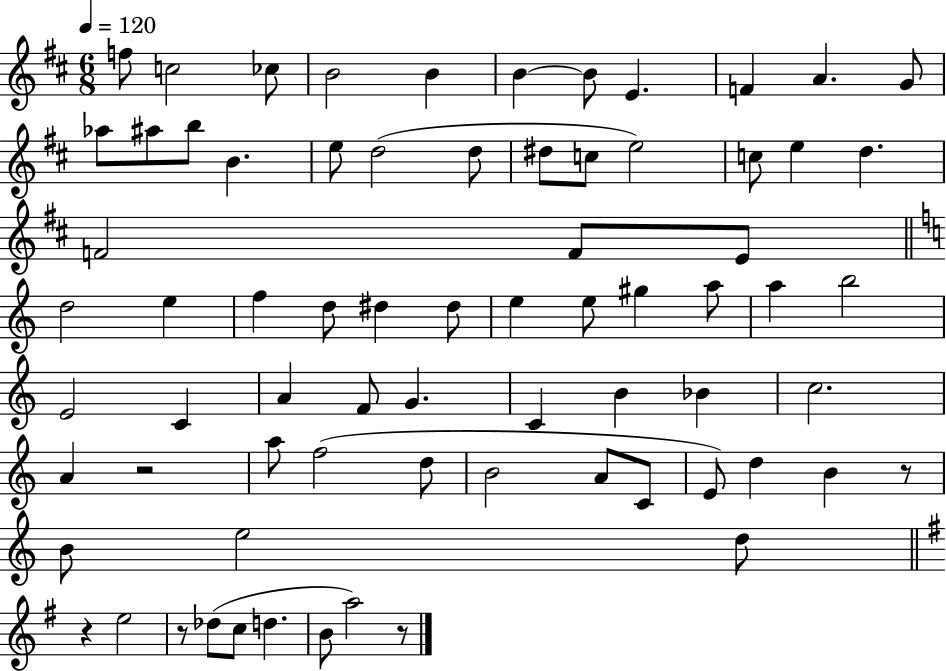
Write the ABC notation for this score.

X:1
T:
M:6/8
L:1/8
Q:1/4=120
K:D
=f =c4 _c | B4 B2 | B2- B E3 | =F2 A3 G |
_a ^a b B3 | e (d4 d | ^d =c e4) | =c e2 d3 |
=F4 =F E ||
K:Am
d4 e2 | f2 d ^d2 ^d | e2 e ^g2 a | a2 b4 |
E4 C2 | A2 F G3 | C2 B2 _B2 | c6 |
A2 z4 | a (f4 d | B4 A C | E) d2 B2 z |
B e4 d ||
K:Em
z2 e4 | z (_d c =d3 | B a4) z |]